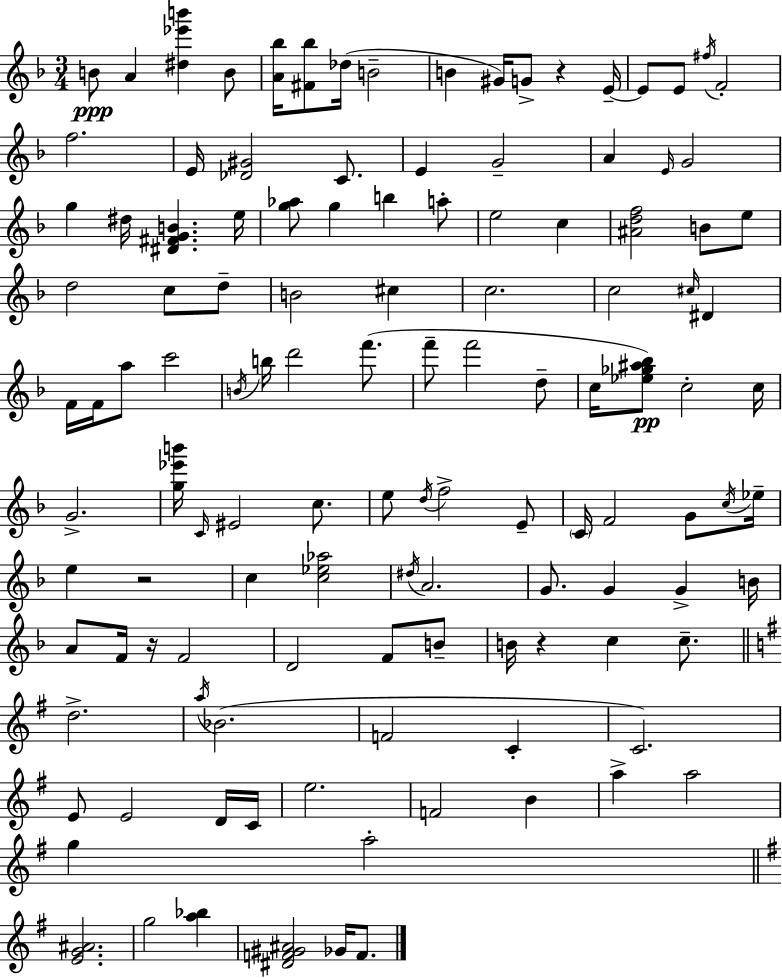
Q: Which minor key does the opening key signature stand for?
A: D minor